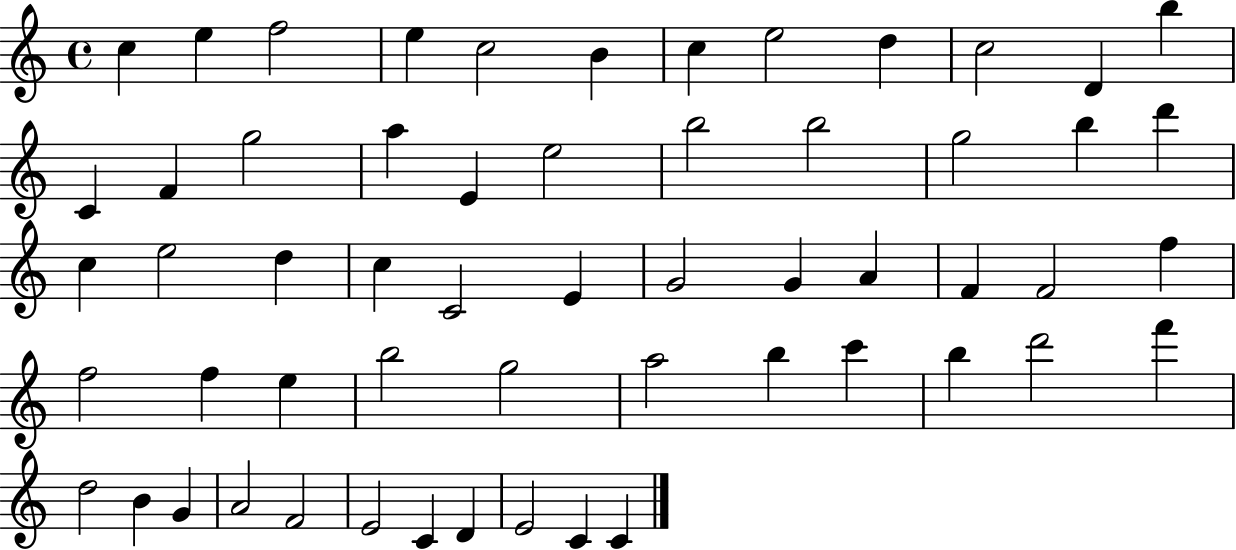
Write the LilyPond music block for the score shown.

{
  \clef treble
  \time 4/4
  \defaultTimeSignature
  \key c \major
  c''4 e''4 f''2 | e''4 c''2 b'4 | c''4 e''2 d''4 | c''2 d'4 b''4 | \break c'4 f'4 g''2 | a''4 e'4 e''2 | b''2 b''2 | g''2 b''4 d'''4 | \break c''4 e''2 d''4 | c''4 c'2 e'4 | g'2 g'4 a'4 | f'4 f'2 f''4 | \break f''2 f''4 e''4 | b''2 g''2 | a''2 b''4 c'''4 | b''4 d'''2 f'''4 | \break d''2 b'4 g'4 | a'2 f'2 | e'2 c'4 d'4 | e'2 c'4 c'4 | \break \bar "|."
}